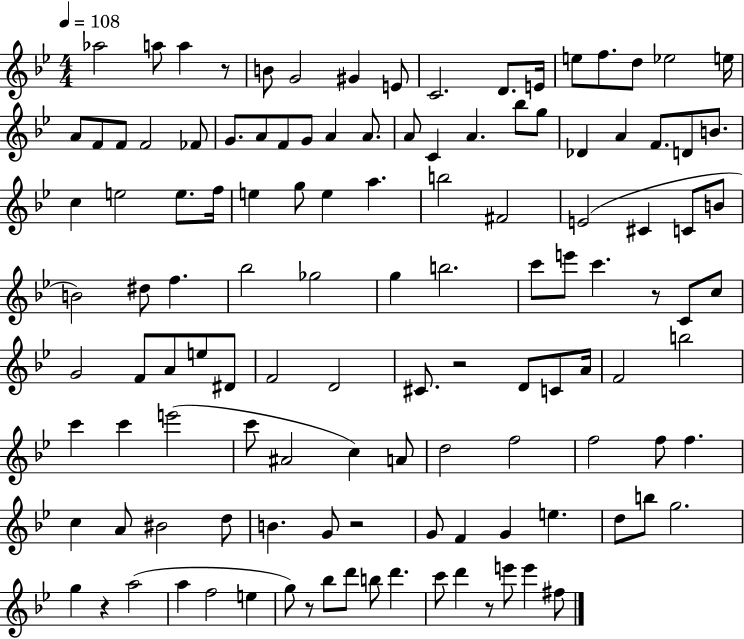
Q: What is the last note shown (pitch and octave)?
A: F#5